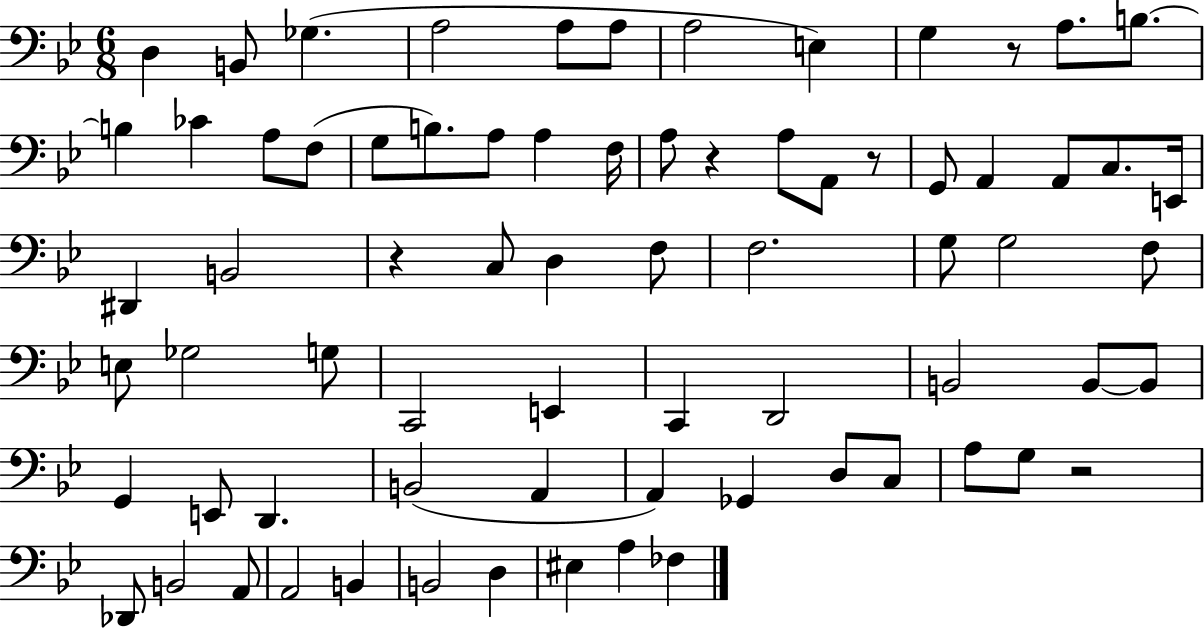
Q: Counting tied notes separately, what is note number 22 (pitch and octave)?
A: A3